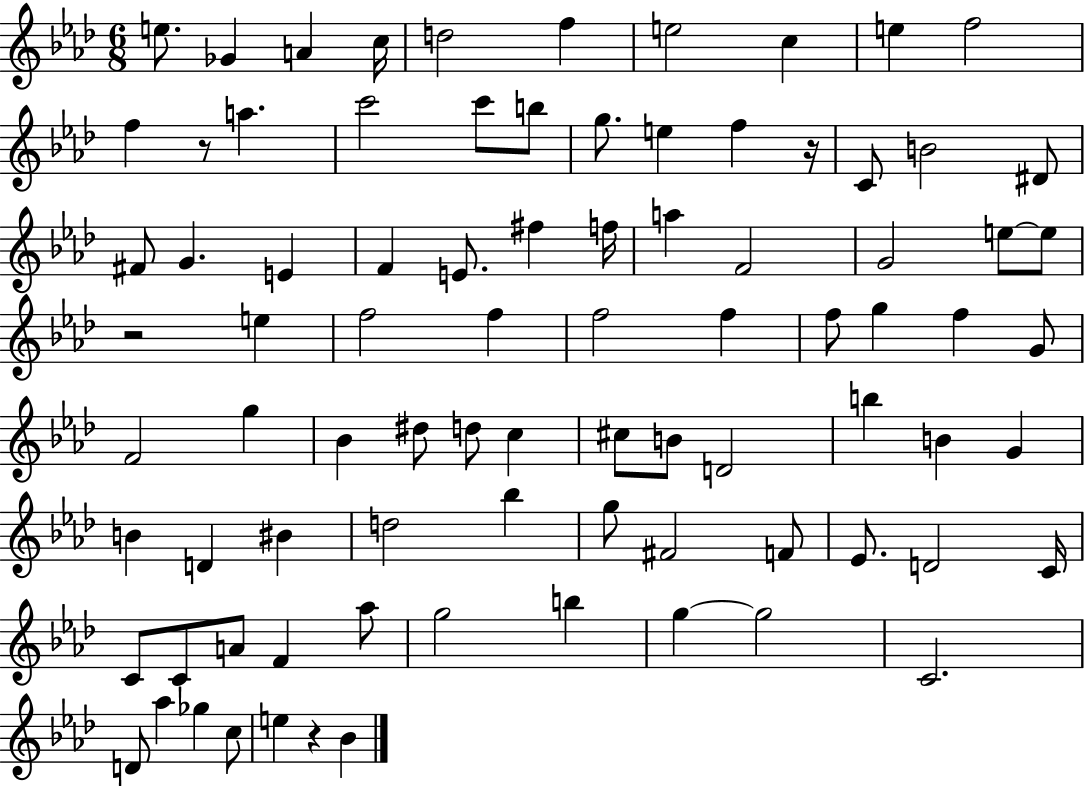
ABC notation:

X:1
T:
M:6/8
L:1/8
K:Ab
=e3/2 _G2 =A2 c/2 | =d4 f2 | =e4 c2 | =e2 f4 |
f2 z =a3 | c'4 c' =b | g3/2 =e2 f2 z/2 | C =B4 ^D |
^F G3 =E2 | F2 =E3/2 ^f2 =f/2 | =a2 F4 | G4 =e- =e |
z4 =e2 | f4 f2 | f4 f2 | f g2 f2 G |
F4 g2 | B2 ^d =d c2 | ^c =B =D4 | =b2 =B2 G2 |
=B2 =D2 ^B2 | =d4 b2 | g ^F4 =F | E3/2 =D4 C/2 |
C C =A F2 _a | g4 =b2 | g2- g4 | C6 |
=D a2 _g2 c | =e2 z2 B2 |]